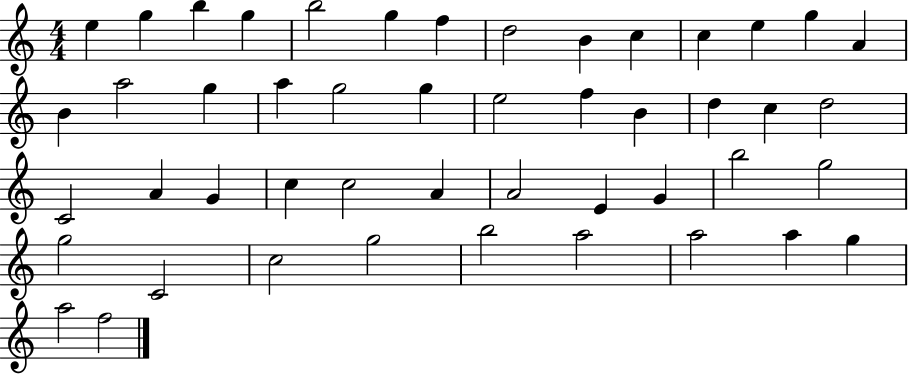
{
  \clef treble
  \numericTimeSignature
  \time 4/4
  \key c \major
  e''4 g''4 b''4 g''4 | b''2 g''4 f''4 | d''2 b'4 c''4 | c''4 e''4 g''4 a'4 | \break b'4 a''2 g''4 | a''4 g''2 g''4 | e''2 f''4 b'4 | d''4 c''4 d''2 | \break c'2 a'4 g'4 | c''4 c''2 a'4 | a'2 e'4 g'4 | b''2 g''2 | \break g''2 c'2 | c''2 g''2 | b''2 a''2 | a''2 a''4 g''4 | \break a''2 f''2 | \bar "|."
}